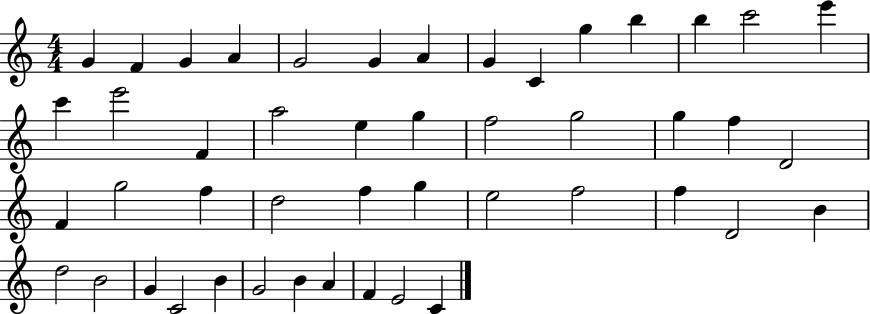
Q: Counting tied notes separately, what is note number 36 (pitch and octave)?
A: B4